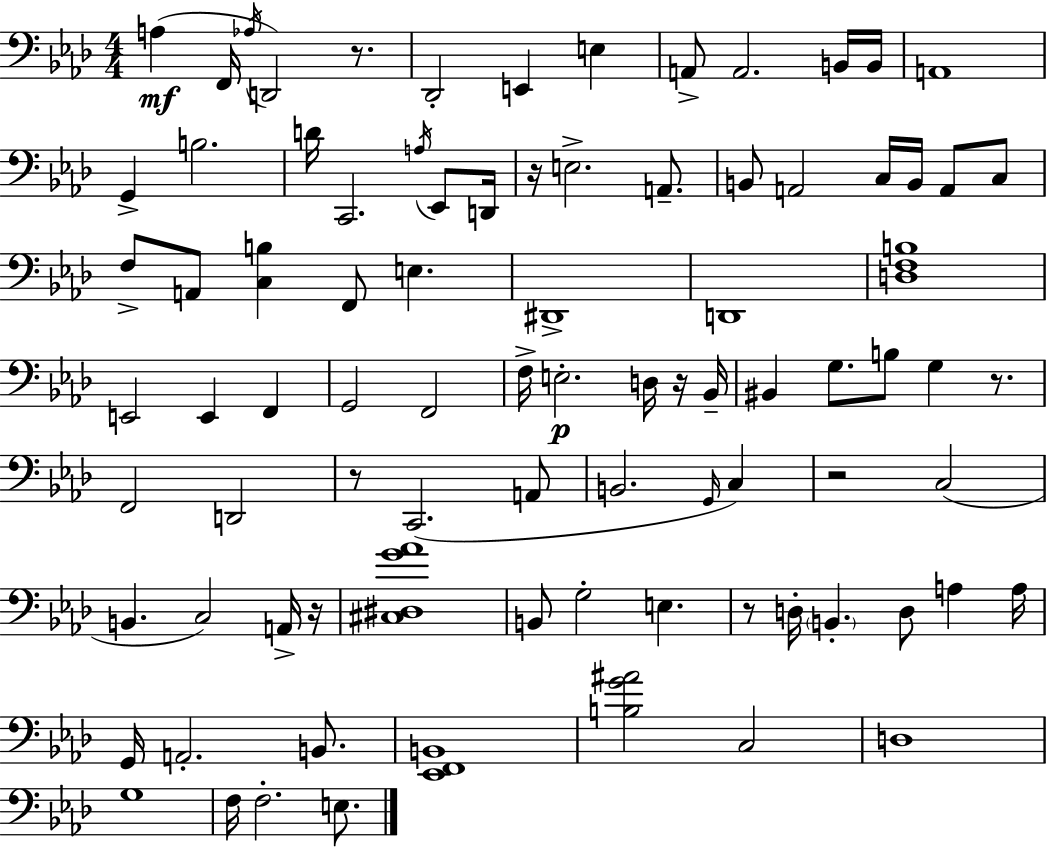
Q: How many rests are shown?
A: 8